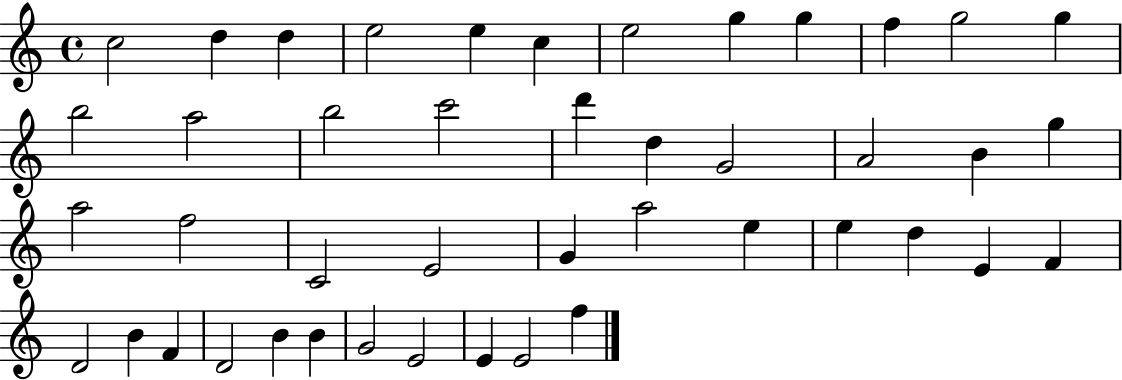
X:1
T:
M:C
L:1/8
K:C
c4 d2 d2 | e4 e2 c2 | e4 g2 g2 | f2 g4 g2 |
b4 a4 | b4 c'4 | d'2 d2 G4 | A4 B2 g2 |
a4 f4 | C4 E4 | G2 a4 e2 | e2 d2 E2 F2 |
D4 B2 F2 | D4 B2 B2 | G4 E4 | E2 E4 f2 |]